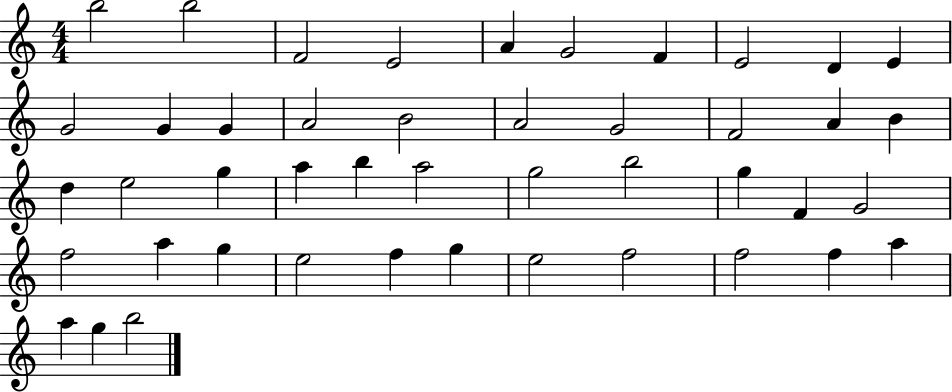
B5/h B5/h F4/h E4/h A4/q G4/h F4/q E4/h D4/q E4/q G4/h G4/q G4/q A4/h B4/h A4/h G4/h F4/h A4/q B4/q D5/q E5/h G5/q A5/q B5/q A5/h G5/h B5/h G5/q F4/q G4/h F5/h A5/q G5/q E5/h F5/q G5/q E5/h F5/h F5/h F5/q A5/q A5/q G5/q B5/h